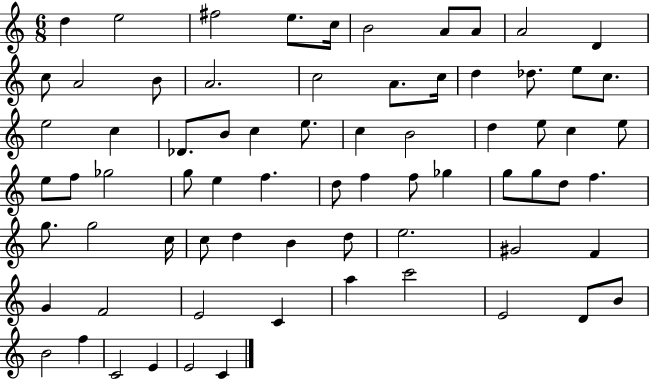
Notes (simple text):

D5/q E5/h F#5/h E5/e. C5/s B4/h A4/e A4/e A4/h D4/q C5/e A4/h B4/e A4/h. C5/h A4/e. C5/s D5/q Db5/e. E5/e C5/e. E5/h C5/q Db4/e. B4/e C5/q E5/e. C5/q B4/h D5/q E5/e C5/q E5/e E5/e F5/e Gb5/h G5/e E5/q F5/q. D5/e F5/q F5/e Gb5/q G5/e G5/e D5/e F5/q. G5/e. G5/h C5/s C5/e D5/q B4/q D5/e E5/h. G#4/h F4/q G4/q F4/h E4/h C4/q A5/q C6/h E4/h D4/e B4/e B4/h F5/q C4/h E4/q E4/h C4/q